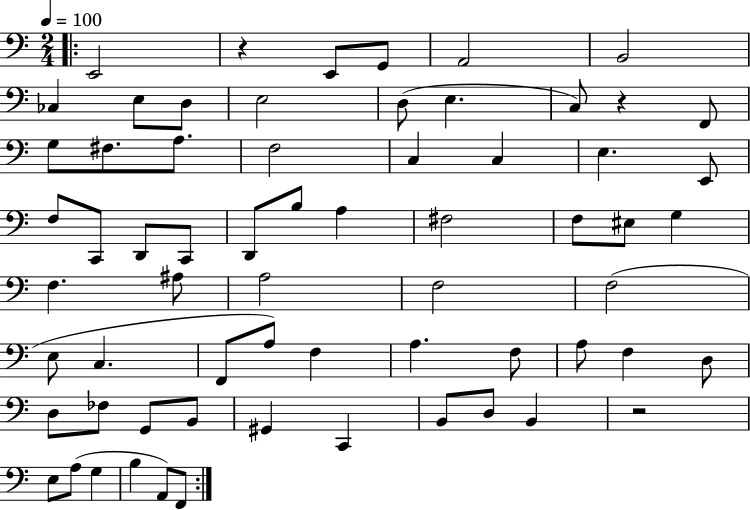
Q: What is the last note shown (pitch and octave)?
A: F2